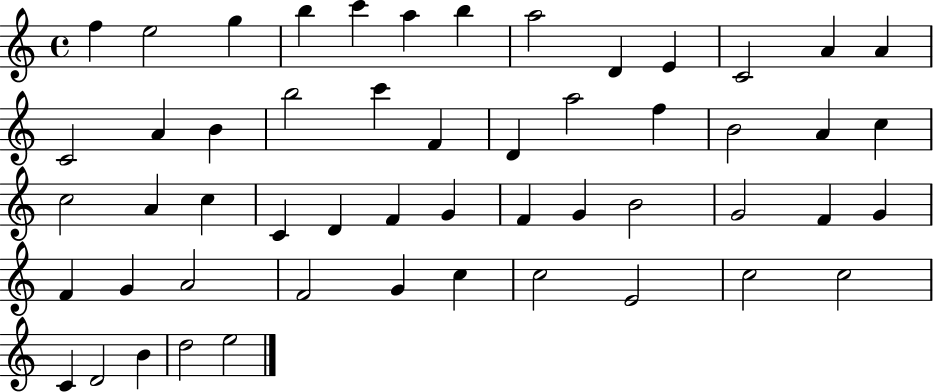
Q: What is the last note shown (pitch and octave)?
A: E5